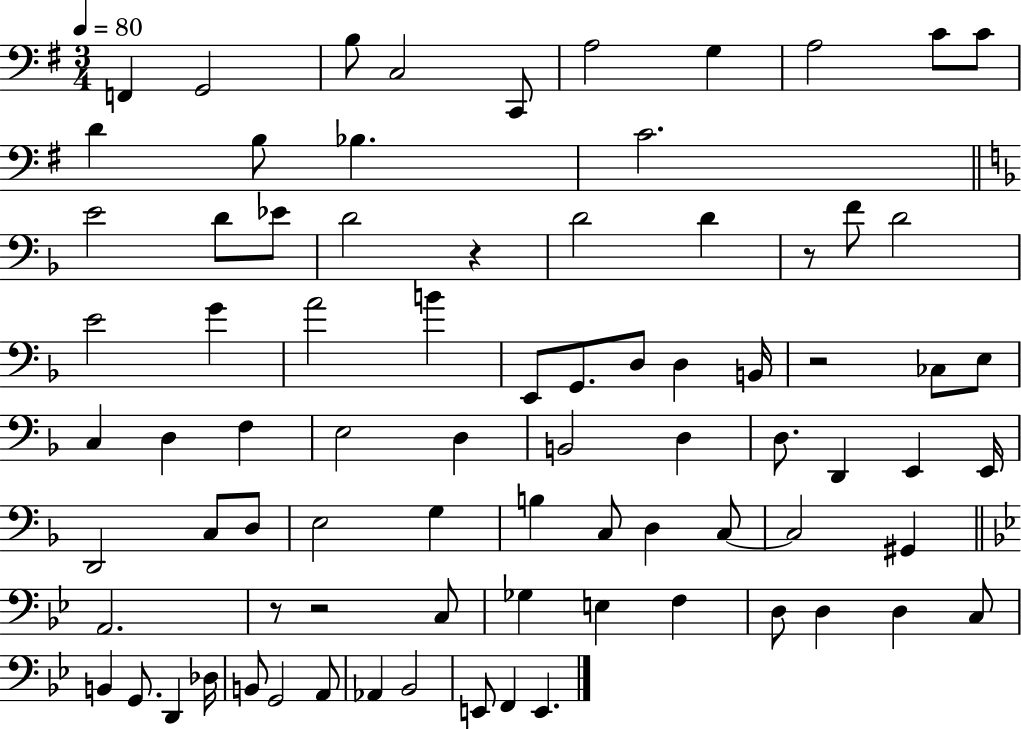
{
  \clef bass
  \numericTimeSignature
  \time 3/4
  \key g \major
  \tempo 4 = 80
  f,4 g,2 | b8 c2 c,8 | a2 g4 | a2 c'8 c'8 | \break d'4 b8 bes4. | c'2. | \bar "||" \break \key f \major e'2 d'8 ees'8 | d'2 r4 | d'2 d'4 | r8 f'8 d'2 | \break e'2 g'4 | a'2 b'4 | e,8 g,8. d8 d4 b,16 | r2 ces8 e8 | \break c4 d4 f4 | e2 d4 | b,2 d4 | d8. d,4 e,4 e,16 | \break d,2 c8 d8 | e2 g4 | b4 c8 d4 c8~ | c2 gis,4 | \break \bar "||" \break \key g \minor a,2. | r8 r2 c8 | ges4 e4 f4 | d8 d4 d4 c8 | \break b,4 g,8. d,4 des16 | b,8 g,2 a,8 | aes,4 bes,2 | e,8 f,4 e,4. | \break \bar "|."
}